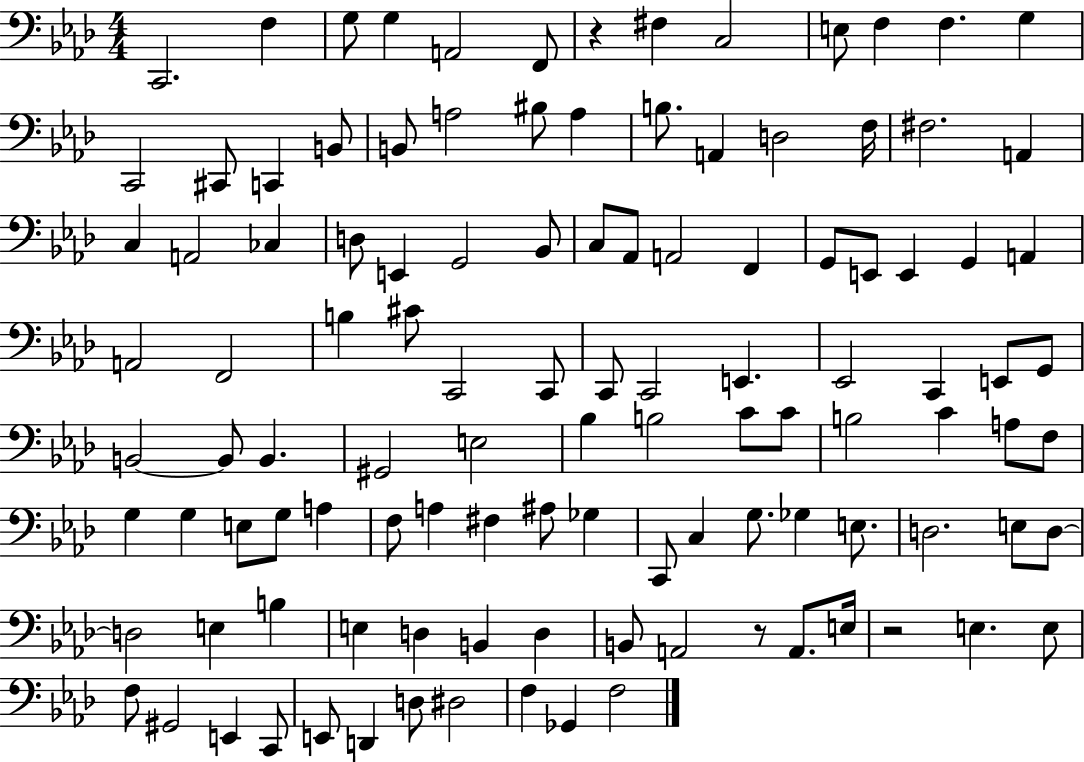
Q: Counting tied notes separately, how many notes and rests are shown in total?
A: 113